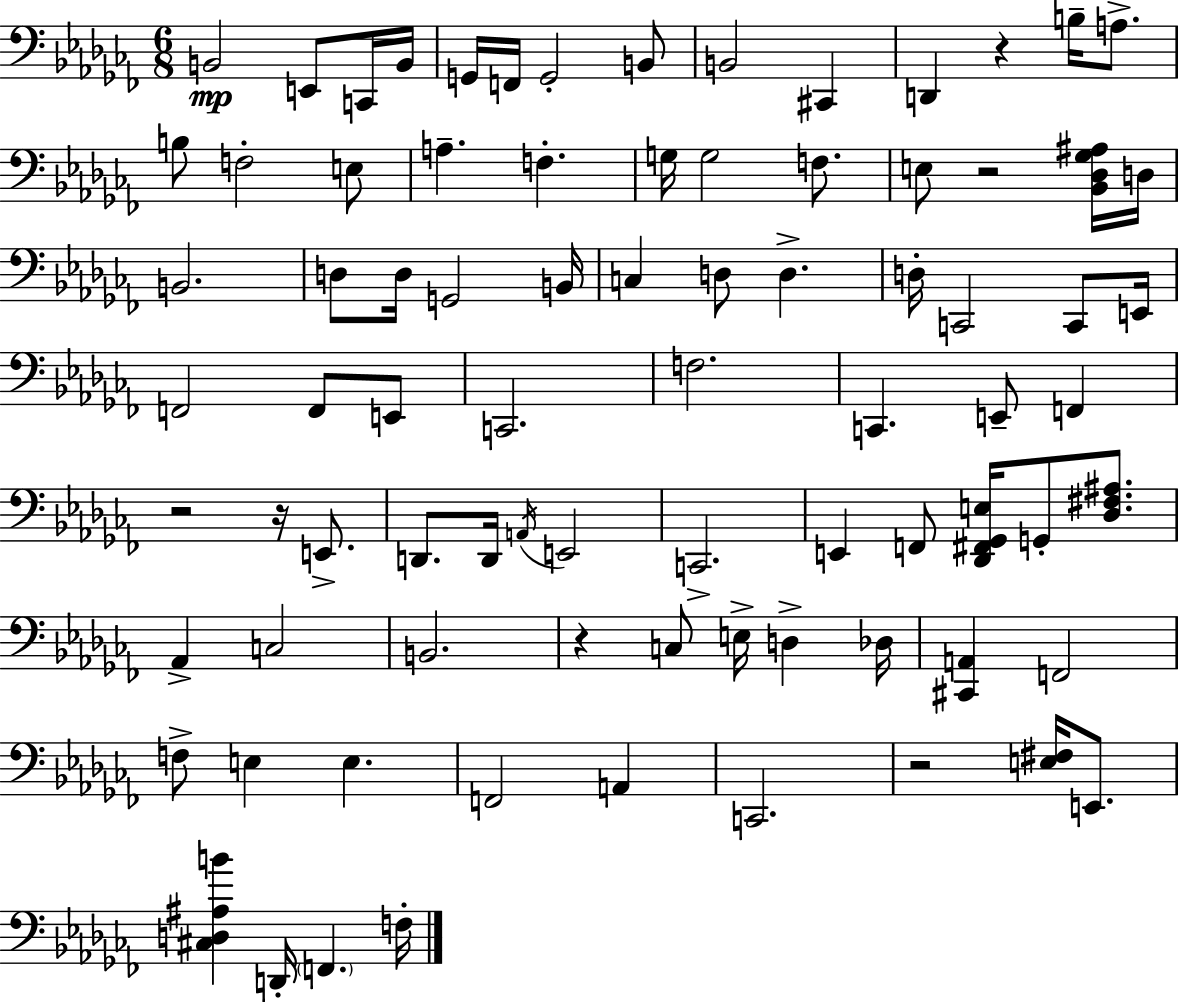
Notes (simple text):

B2/h E2/e C2/s B2/s G2/s F2/s G2/h B2/e B2/h C#2/q D2/q R/q B3/s A3/e. B3/e F3/h E3/e A3/q. F3/q. G3/s G3/h F3/e. E3/e R/h [Bb2,Db3,Gb3,A#3]/s D3/s B2/h. D3/e D3/s G2/h B2/s C3/q D3/e D3/q. D3/s C2/h C2/e E2/s F2/h F2/e E2/e C2/h. F3/h. C2/q. E2/e F2/q R/h R/s E2/e. D2/e. D2/s {A2/s} E2/h C2/h. E2/q F2/e [Db2,F#2,Gb2,E3]/s G2/e [Db3,F#3,A#3]/e. Ab2/q C3/h B2/h. R/q C3/e E3/s D3/q Db3/s [C#2,A2]/q F2/h F3/e E3/q E3/q. F2/h A2/q C2/h. R/h [E3,F#3]/s E2/e. [C#3,D3,A#3,B4]/q D2/s F2/q. F3/s